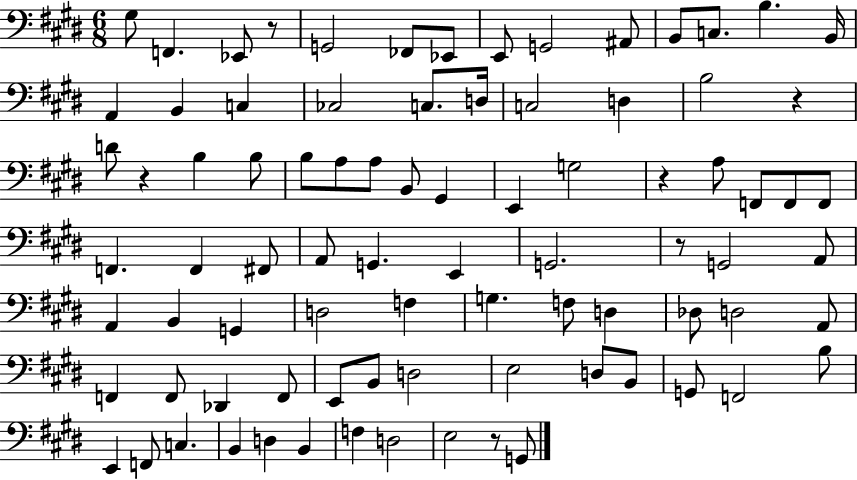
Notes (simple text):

G#3/e F2/q. Eb2/e R/e G2/h Fb2/e Eb2/e E2/e G2/h A#2/e B2/e C3/e. B3/q. B2/s A2/q B2/q C3/q Cb3/h C3/e. D3/s C3/h D3/q B3/h R/q D4/e R/q B3/q B3/e B3/e A3/e A3/e B2/e G#2/q E2/q G3/h R/q A3/e F2/e F2/e F2/e F2/q. F2/q F#2/e A2/e G2/q. E2/q G2/h. R/e G2/h A2/e A2/q B2/q G2/q D3/h F3/q G3/q. F3/e D3/q Db3/e D3/h A2/e F2/q F2/e Db2/q F2/e E2/e B2/e D3/h E3/h D3/e B2/e G2/e F2/h B3/e E2/q F2/e C3/q. B2/q D3/q B2/q F3/q D3/h E3/h R/e G2/e